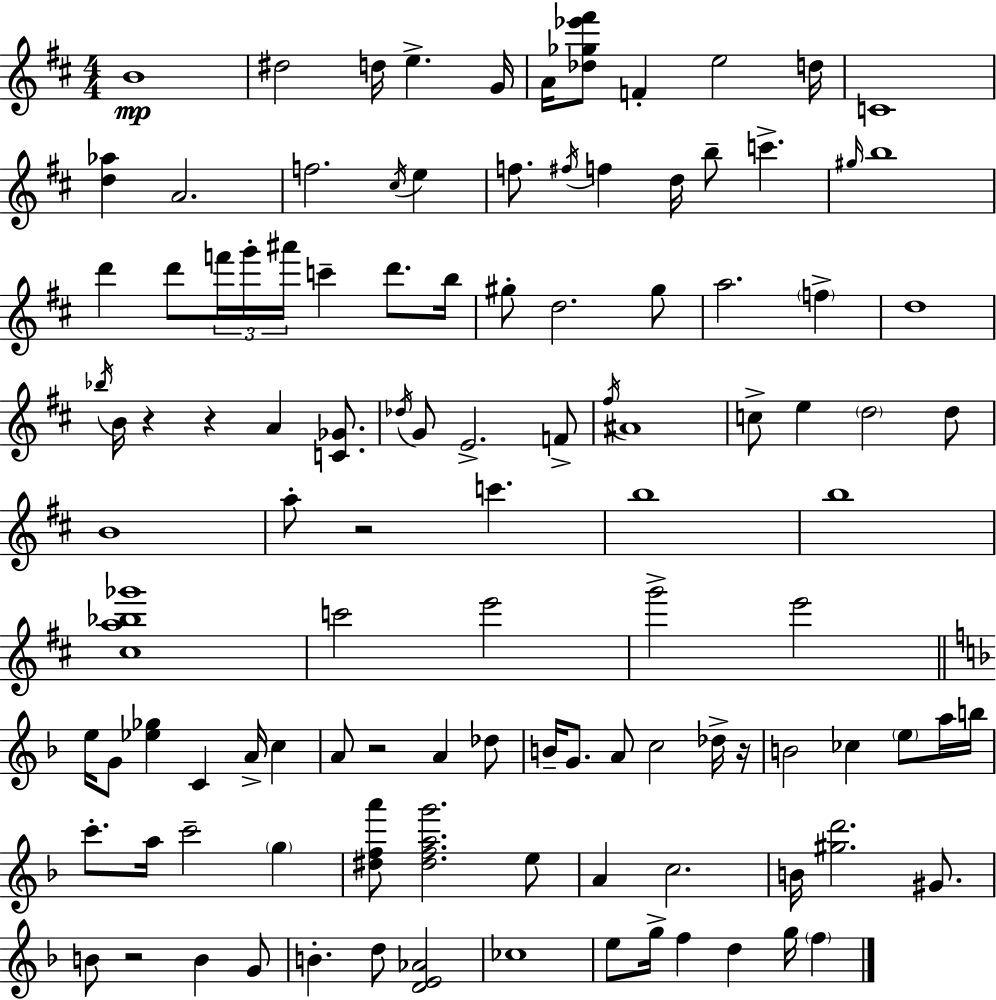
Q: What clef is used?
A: treble